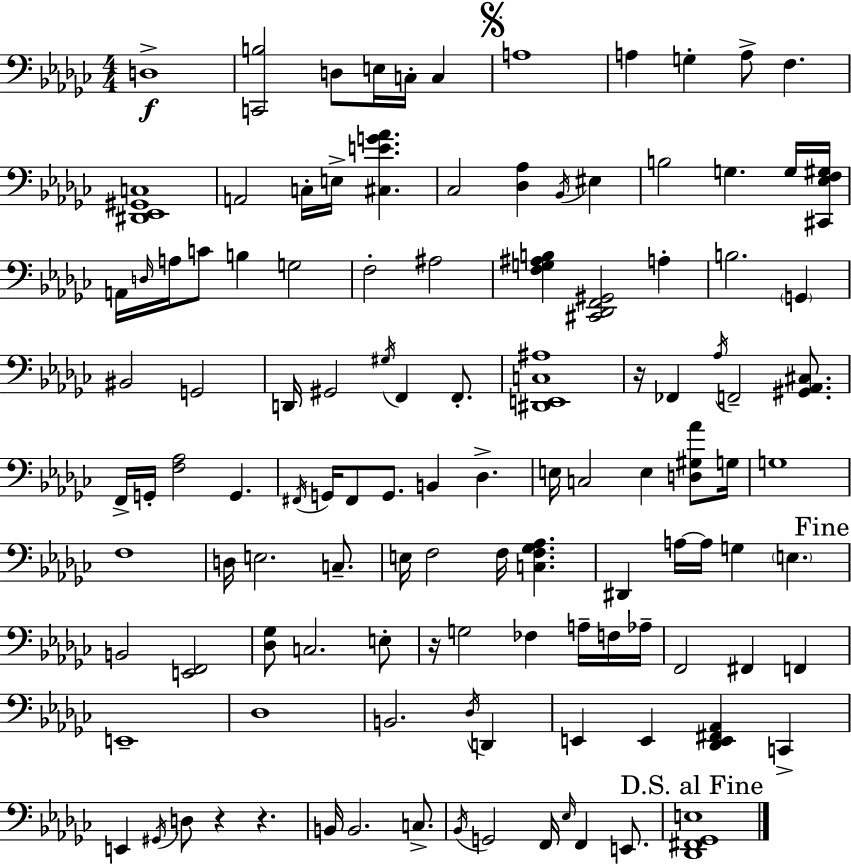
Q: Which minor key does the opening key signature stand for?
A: Eb minor